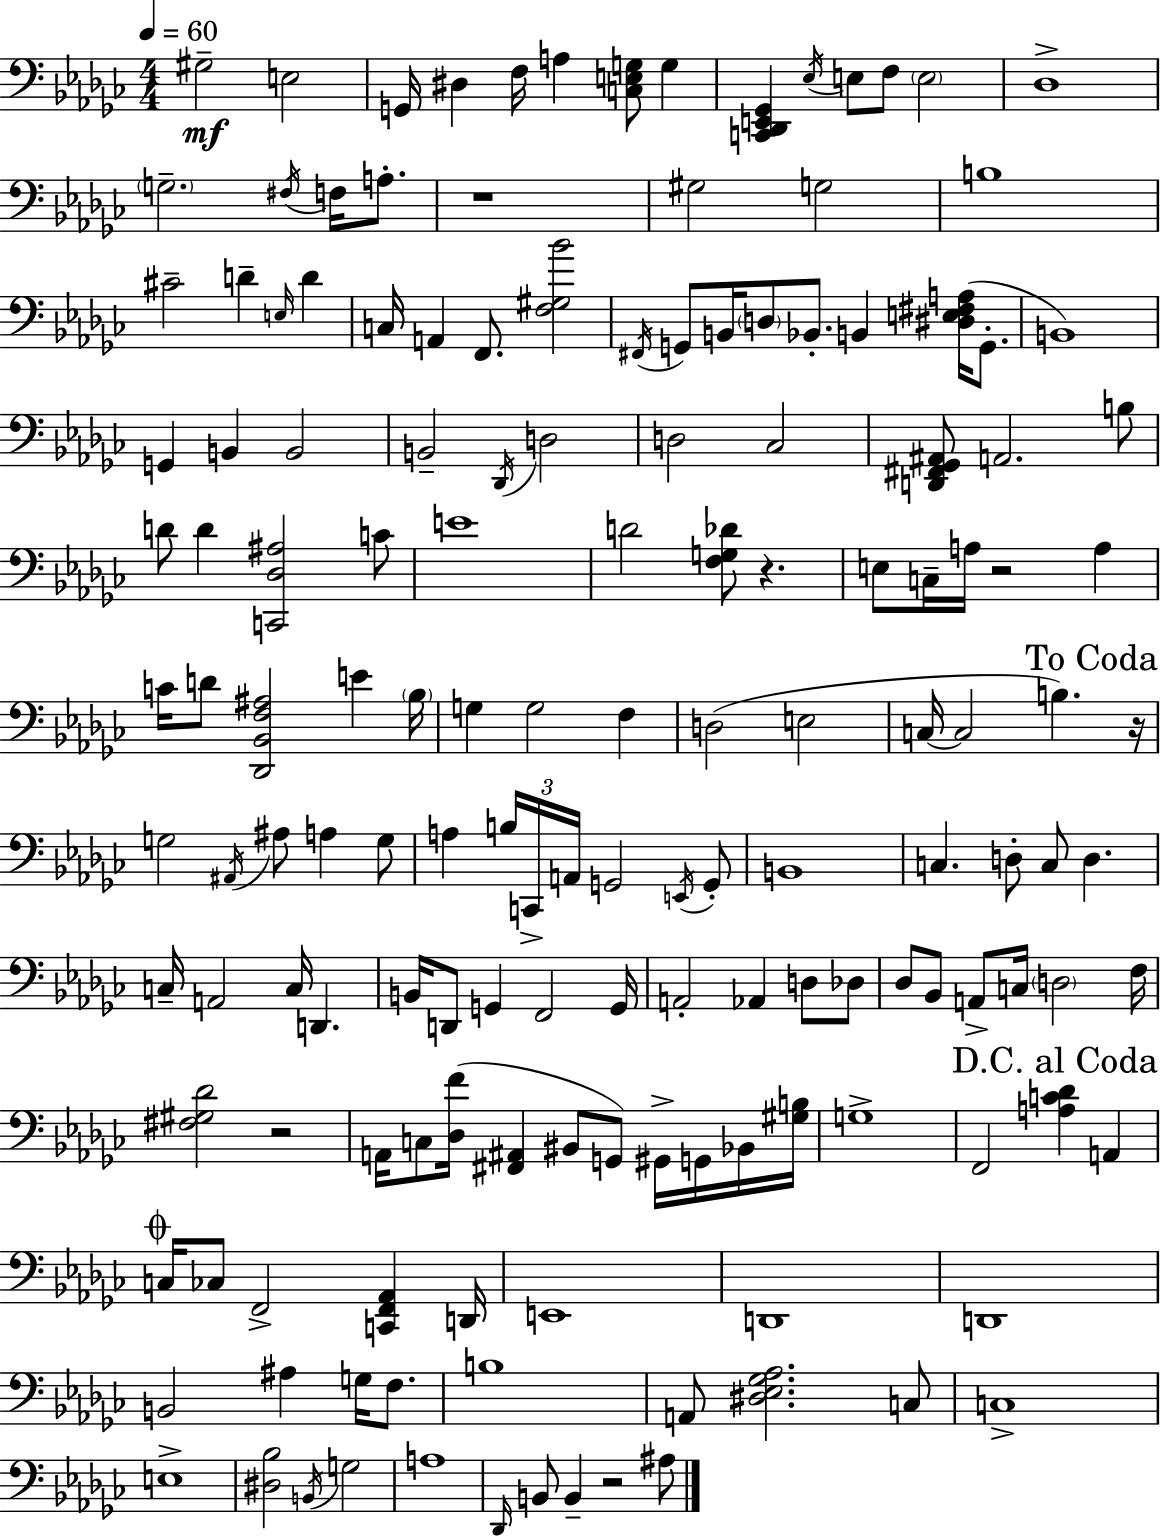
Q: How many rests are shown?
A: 6